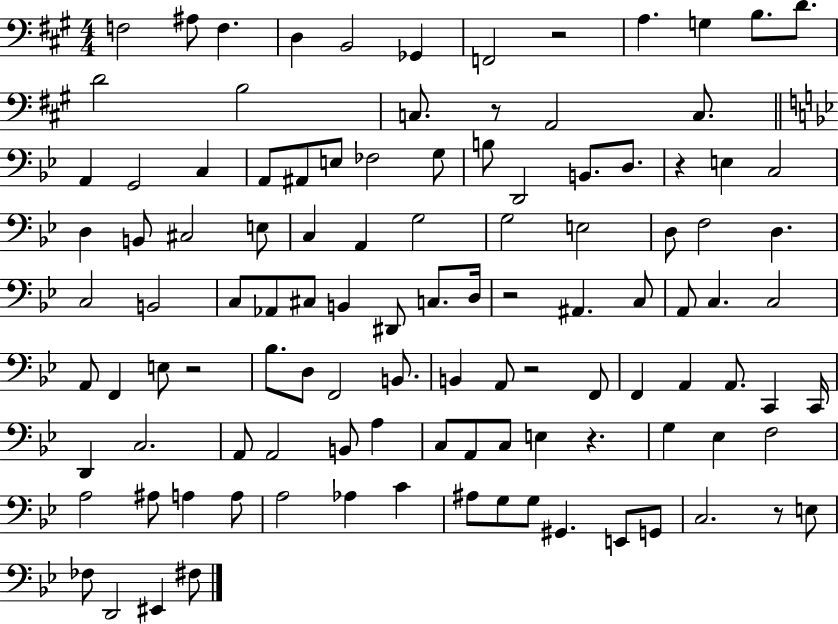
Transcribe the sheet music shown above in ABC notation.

X:1
T:
M:4/4
L:1/8
K:A clef=bass
=F,4 ^A, =F,3 | D,2 B,,4 _G,,2 | =F,,4 z4 | A,3 =G,2 B,3/2 D3/2 |
D4 B,4 | =C,3/2 z A,,4 =C,3/2 ||
K:Gm clef=bass
A,,2 G,,4 C,2 | A,, ^A,, =E, _F,4 G, | =B, D,,4 =B,,3/2 D,3/2 | z2 =E,2 C,4 |
D,2 =B,, ^C,4 =E, | C,2 A,,2 G,4 | G,4 =E,4 | D, F,4 D,3 |
C,4 =B,,4 | C, _A,, ^C, =B,,2 ^D,, =C,3/2 =D,/2 | z4 ^A,,3 C, | A,, C,3 C,4 |
A,, F,,2 =E, z4 | B,3/2 D, F,,4 =B,,3/2 | =B,,2 A,, z4 F,, | F,,2 A,,2 A,,3/2 C,,2 C,,/2 |
D,,2 C,6 | A,, A,,4 =B,, A,2 | C, A,, C, =E,2 z3 | G,2 E,2 F,4 |
A,4 ^A, =A,2 =A, | A,4 _A,2 C2 | ^A, G, G, ^G,,3 =E,, =G,, | C,6 z =E, |
_F, D,,4 ^E,,2 ^F, |]